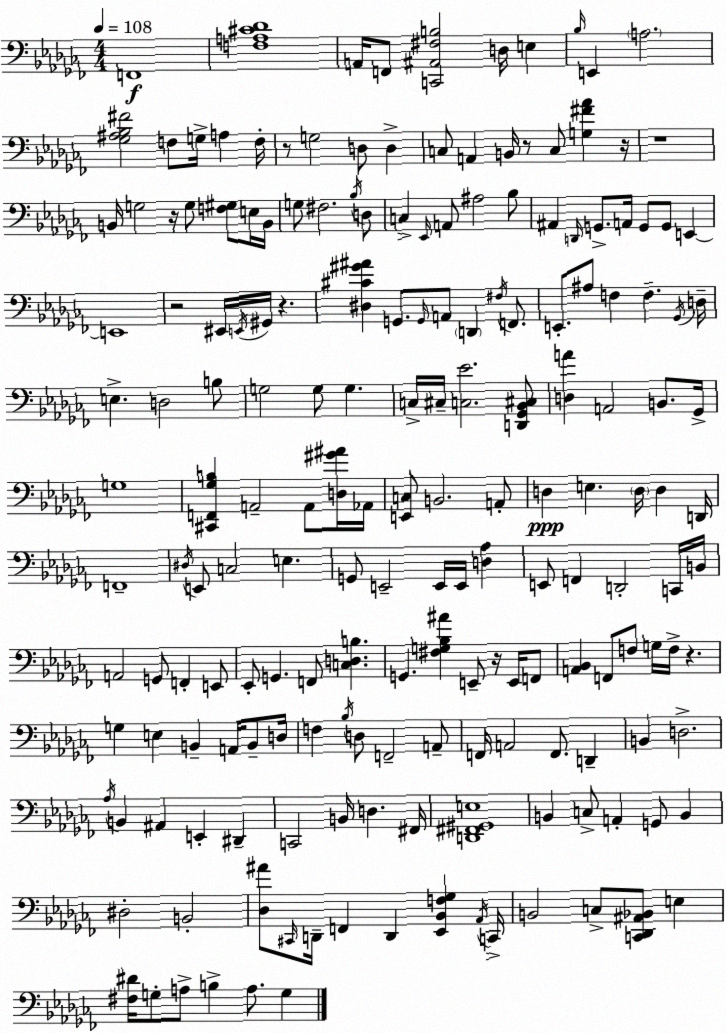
X:1
T:
M:4/4
L:1/8
Q:1/4=108
K:Abm clef=bass
!f!=F,,8 | [=F,=A,^CD]8 | =A,,/2 =F,, [=C,,^A,,^F,=B,]4 =D,/2 =E,2 | {B,/2} =E,,2 =A,6 |
[G,^A,B,^F]4 =F, !accent!=G,/2 =A,2 .=F,/2 | z =G,4 =D, !accent!=D,2 | =C, =A,,2 =B,,/2 z =C, [=G,^F_A]2 z/2 | z8 |
=B,,/2 =G,4 z/2 =G, [=F,^G,] =E,/2 =B,,/2 | =G, ^F,6 {/B,/2} =D, | !accent!=C,2 {E,,/2} =A,, ^A,4 B, | ^A,,2 {=D,,/2} !accent!=G,,3/2 =A,,/2 =G,, =G,, =E,,2- |
=E,,8 | z4 ^E,,/2 {/=E,,/2} ^G,,/2 z3 | [^D,^C^G^A]2 =G,,3/2 {=G,,/2} =A,, =D,,2 {/^F,/2} =F,,3/2 | .=E,,3/2 ^A, =F,2 !tenuto!=F,3 {/G,,/2} !tenuto!=D,/2 |
!accent!=E,3 =D,4 =B, | =G,4 =G, =G,3 | !accent!=C,/2 !tenuto!^C,/2 [=C,E]6 [=D,,G,,B,,^C,] | [=D,=A]2 =A,,4 =B,,3/2 !accent!G,,/2 |
=G,8 | [^C,,=F,,G,=B,]2 !tenuto!=A,,4 =A,, [=D,^G^A]/2 _A,,/2 | [=E,,=C,] =B,,6 .=A,, | !ppp!=D,2 =E,3 =D,/2 =D,2 =D,,/2 |
!tenuto!=F,,8 | {/^D,/2} =E,, =C,4 =E,3 | =G,, !tenuto!=E,,4 =E,,/2 =E,,/2 [=D,A,]2 | =E,, =F,,2 .=D,,4 =C,,/2 =B,,/2 |
=A,,4 =G,, .=F,,2 =E,, | .E,, =G,,3 =F,, [=C,=D,=B,]3 | =G,,3 [^F,=G,B,^A]2 !tenuto!=E,, z/2 =E,,/2 =F,, | [=A,,B,,]2 =F,, =F, =G,/2 !accent!=F,/2 z3 |
=G,2 =E,2 !tenuto!=B,,2 =A,,/2 !tenuto!=B,, =D,/2 | =F,2 {/B,/2} =D, !tenuto!=F,,4 !tenuto!=A,, | =F,,/2 =A,,4 =F,,3/2 !tenuto!=D,,2 | =B,,2 !accent!=D,6 |
{/A,/2} =B,,2 ^A,,2 .=E,,2 !tenuto!^D,,2 | =C,,4 =B,,/2 =D,3 ^F,,/2 | [=D,,^F,,^G,,=E,]8 | =B,,2 !accent!=C, .=A,,2 =G,, =B,,2 |
.^D,4 .=B,,4 | [D,^A] {^C,,/2} !tenuto!=D,,/2 =F,,2 =D,,2 [E,,B,,=F,G,]2 {/_A,,/2} !accent!=C,,/2 | =B,,4 !accent!=C, [=C,,D,,^A,,_B,,] =E,2 | [^F,^D]/2 .=G, !accent!=A, !accent!=B,2 =A,3/2 =G,2 |]